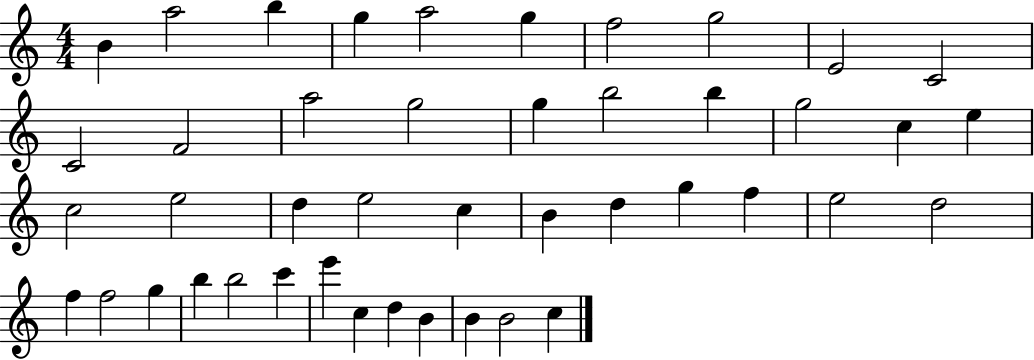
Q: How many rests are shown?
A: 0